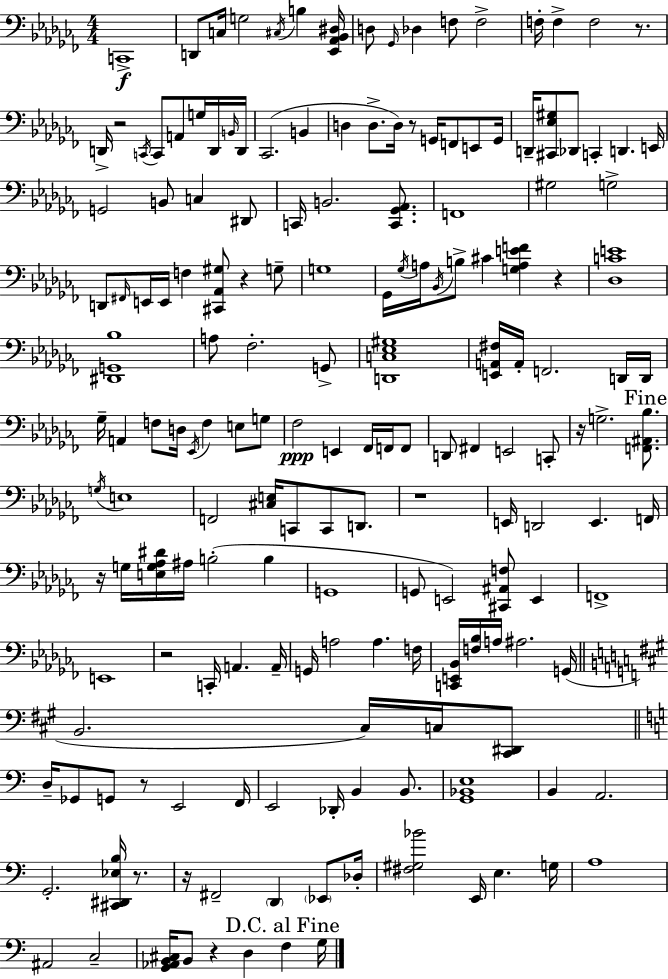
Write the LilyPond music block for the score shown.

{
  \clef bass
  \numericTimeSignature
  \time 4/4
  \key aes \minor
  c,1->\f | d,8 c16 g2 \acciaccatura { cis16 } b4 <ees, aes, bes, dis>16 | d8 \grace { ges,16 } des4 f8 f2-> | f16-. f4-> f2 r8. | \break d,16-> r2 \acciaccatura { c,16 } c,8 a,8 g16 d,16 \grace { b,16 } d,16 | ces,2.( b,4 | d4 d8.-> d16) r8 g,16 f,8 e,8 g,16 | d,16-- <cis, ees gis>8 des,8 c,4-. d,4. e,16 | \break g,2 b,8 c4 dis,8 | c,16 b,2. <c, ges, aes,>8. | f,1 | gis2 g2-> | \break d,8 \grace { fis,16 } e,16 e,16 f4 <cis, aes, gis>8 r4 g8-- | g1 | ges,16 \acciaccatura { ges16 } a16 \acciaccatura { bes,16 } b8-> cis'4 <g a e' f'>4 r4 | <des c' e'>1 | \break <dis, g, bes>1 | a8 fes2.-. g,8-> | <d, c ees gis>1 | <e, a, fis>16 a,16-. f,2. d,16 d,16 | \break ges16-- a,4 f8 d16 \acciaccatura { ees,16 } f4 e8 g8 | fes2\ppp e,4 fes,16 f,16 f,8 | d,8 fis,4 e,2 c,8-. | r16 g2.-> <f, ais, bes>8. | \break \once \override Score.RehearsalMark.break-visibility = #begin-of-line-invisible \once \override Score.RehearsalMark.self-alignment-X = #RIGHT \mark "Fine" \acciaccatura { g16 } e1 | f,2 <cis e>16 c,8 c,8 d,8. | r1 | e,16 d,2 e,4. f,16 | \break r16 g16 <e g aes dis'>16 ais16 b2-.( b4 | g,1 | g,8 e,2) <cis, ais, f>8 e,4 | f,1-> | \break e,1 | r2 c,16-. a,4. a,16-- | g,16 a2 a4. f16 | <c, e, bes,>16 <f bes>16 a16 ais2. g,16( | \break \bar "||" \break \key a \major b,2. cis16) c16 <cis, dis,>8 | \bar "||" \break \key c \major d16-- ges,8 g,8 r8 e,2 f,16 | e,2 des,16-. b,4 b,8. | <g, bes, e>1 | b,4 a,2. | \break g,2.-. <cis, dis, ees b>16 r8. | r16 fis,2-- \parenthesize d,4 \parenthesize ees,8 des16-. | <fis gis bes'>2 e,16 e4. g16 | a1 | \break ais,2 c2-- | <g, aes, b, cis>16 b,8 r4 d4 f4 g16 | \once \override Score.RehearsalMark.break-visibility = #begin-of-line-invisible \once \override Score.RehearsalMark.self-alignment-X = #RIGHT \mark "D.C. al Fine" \bar "|."
}